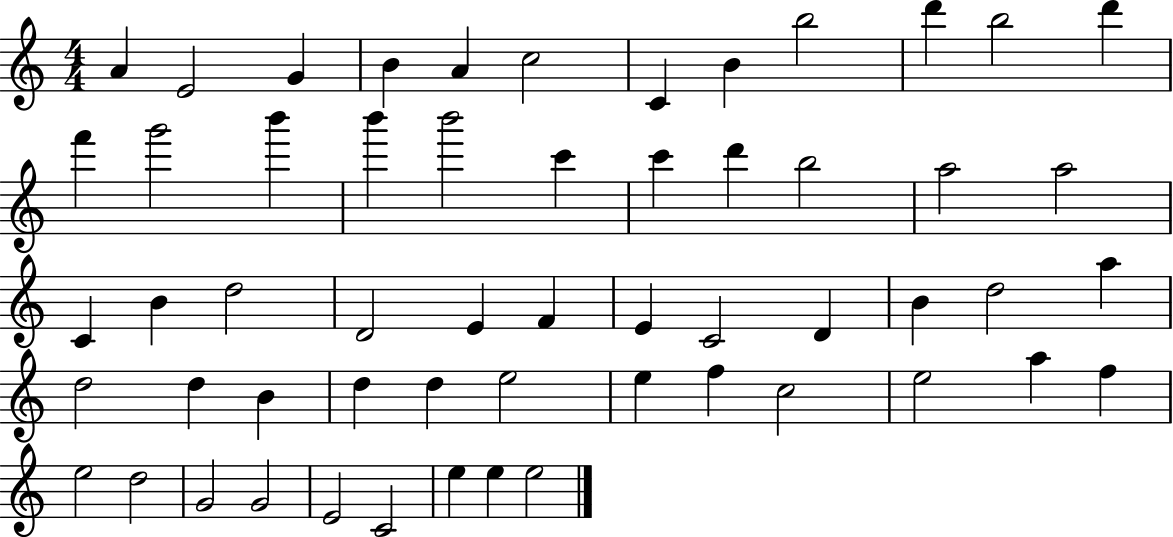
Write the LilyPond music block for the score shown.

{
  \clef treble
  \numericTimeSignature
  \time 4/4
  \key c \major
  a'4 e'2 g'4 | b'4 a'4 c''2 | c'4 b'4 b''2 | d'''4 b''2 d'''4 | \break f'''4 g'''2 b'''4 | b'''4 b'''2 c'''4 | c'''4 d'''4 b''2 | a''2 a''2 | \break c'4 b'4 d''2 | d'2 e'4 f'4 | e'4 c'2 d'4 | b'4 d''2 a''4 | \break d''2 d''4 b'4 | d''4 d''4 e''2 | e''4 f''4 c''2 | e''2 a''4 f''4 | \break e''2 d''2 | g'2 g'2 | e'2 c'2 | e''4 e''4 e''2 | \break \bar "|."
}